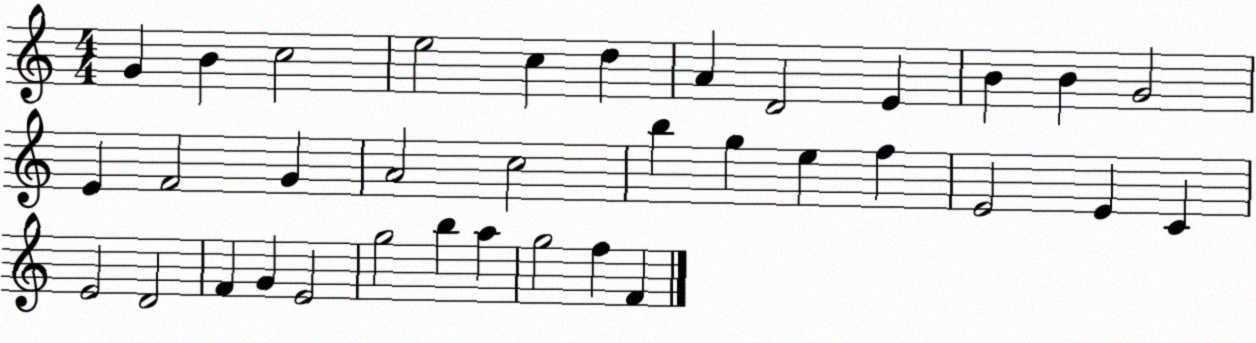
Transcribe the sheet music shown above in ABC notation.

X:1
T:
M:4/4
L:1/8
K:C
G2 B2 c4 | e4 c2 d2 | A2 D4 E2 | B2 B2 G4 |
E2 F4 G2 | A4 c4 | b2 g2 e2 f2 | E4 E2 C2 |
E4 D4 | F2 G2 E4 | g4 b2 a2 | g4 f2 F2 |]